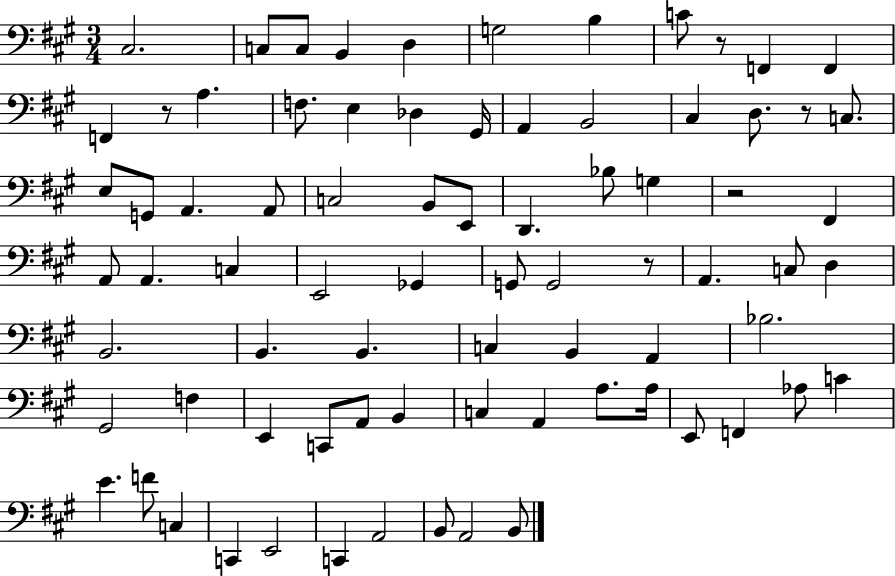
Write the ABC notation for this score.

X:1
T:
M:3/4
L:1/8
K:A clef=bass
C,6 | =C, =C, B,,2 D,2 | =G,4 B,2 | =C z =F,,2 =F,,2 |
=F,,2 z A,3 | =F,3/2 E,2 _D,2 G,,/2 | A,,2 B,,4 | C,2 D,3/2 z =C,3/2 |
E, =G,, A,,3 A,, | =C,4 B,, E,, | D,,3 _B, =G,2 | z4 F,,2 |
A,, A,,3 =C,2 | E,,4 _G,,2 | =G,, =G,,4 z | A,,3 =C, D,2 |
B,,6 | B,,3 B,,3 | =C,2 B,,2 A,,2 | _B,6 |
G,,4 =F,2 | E,,2 =C,, A,, B,,2 | =C,2 A,,2 A,3/2 A,/2 | E,, =F,,2 _A, =C2 |
E3 =F =C,2 | =C,,2 E,,4 | =C,,2 A,,4 | B,, A,,4 B,, |]